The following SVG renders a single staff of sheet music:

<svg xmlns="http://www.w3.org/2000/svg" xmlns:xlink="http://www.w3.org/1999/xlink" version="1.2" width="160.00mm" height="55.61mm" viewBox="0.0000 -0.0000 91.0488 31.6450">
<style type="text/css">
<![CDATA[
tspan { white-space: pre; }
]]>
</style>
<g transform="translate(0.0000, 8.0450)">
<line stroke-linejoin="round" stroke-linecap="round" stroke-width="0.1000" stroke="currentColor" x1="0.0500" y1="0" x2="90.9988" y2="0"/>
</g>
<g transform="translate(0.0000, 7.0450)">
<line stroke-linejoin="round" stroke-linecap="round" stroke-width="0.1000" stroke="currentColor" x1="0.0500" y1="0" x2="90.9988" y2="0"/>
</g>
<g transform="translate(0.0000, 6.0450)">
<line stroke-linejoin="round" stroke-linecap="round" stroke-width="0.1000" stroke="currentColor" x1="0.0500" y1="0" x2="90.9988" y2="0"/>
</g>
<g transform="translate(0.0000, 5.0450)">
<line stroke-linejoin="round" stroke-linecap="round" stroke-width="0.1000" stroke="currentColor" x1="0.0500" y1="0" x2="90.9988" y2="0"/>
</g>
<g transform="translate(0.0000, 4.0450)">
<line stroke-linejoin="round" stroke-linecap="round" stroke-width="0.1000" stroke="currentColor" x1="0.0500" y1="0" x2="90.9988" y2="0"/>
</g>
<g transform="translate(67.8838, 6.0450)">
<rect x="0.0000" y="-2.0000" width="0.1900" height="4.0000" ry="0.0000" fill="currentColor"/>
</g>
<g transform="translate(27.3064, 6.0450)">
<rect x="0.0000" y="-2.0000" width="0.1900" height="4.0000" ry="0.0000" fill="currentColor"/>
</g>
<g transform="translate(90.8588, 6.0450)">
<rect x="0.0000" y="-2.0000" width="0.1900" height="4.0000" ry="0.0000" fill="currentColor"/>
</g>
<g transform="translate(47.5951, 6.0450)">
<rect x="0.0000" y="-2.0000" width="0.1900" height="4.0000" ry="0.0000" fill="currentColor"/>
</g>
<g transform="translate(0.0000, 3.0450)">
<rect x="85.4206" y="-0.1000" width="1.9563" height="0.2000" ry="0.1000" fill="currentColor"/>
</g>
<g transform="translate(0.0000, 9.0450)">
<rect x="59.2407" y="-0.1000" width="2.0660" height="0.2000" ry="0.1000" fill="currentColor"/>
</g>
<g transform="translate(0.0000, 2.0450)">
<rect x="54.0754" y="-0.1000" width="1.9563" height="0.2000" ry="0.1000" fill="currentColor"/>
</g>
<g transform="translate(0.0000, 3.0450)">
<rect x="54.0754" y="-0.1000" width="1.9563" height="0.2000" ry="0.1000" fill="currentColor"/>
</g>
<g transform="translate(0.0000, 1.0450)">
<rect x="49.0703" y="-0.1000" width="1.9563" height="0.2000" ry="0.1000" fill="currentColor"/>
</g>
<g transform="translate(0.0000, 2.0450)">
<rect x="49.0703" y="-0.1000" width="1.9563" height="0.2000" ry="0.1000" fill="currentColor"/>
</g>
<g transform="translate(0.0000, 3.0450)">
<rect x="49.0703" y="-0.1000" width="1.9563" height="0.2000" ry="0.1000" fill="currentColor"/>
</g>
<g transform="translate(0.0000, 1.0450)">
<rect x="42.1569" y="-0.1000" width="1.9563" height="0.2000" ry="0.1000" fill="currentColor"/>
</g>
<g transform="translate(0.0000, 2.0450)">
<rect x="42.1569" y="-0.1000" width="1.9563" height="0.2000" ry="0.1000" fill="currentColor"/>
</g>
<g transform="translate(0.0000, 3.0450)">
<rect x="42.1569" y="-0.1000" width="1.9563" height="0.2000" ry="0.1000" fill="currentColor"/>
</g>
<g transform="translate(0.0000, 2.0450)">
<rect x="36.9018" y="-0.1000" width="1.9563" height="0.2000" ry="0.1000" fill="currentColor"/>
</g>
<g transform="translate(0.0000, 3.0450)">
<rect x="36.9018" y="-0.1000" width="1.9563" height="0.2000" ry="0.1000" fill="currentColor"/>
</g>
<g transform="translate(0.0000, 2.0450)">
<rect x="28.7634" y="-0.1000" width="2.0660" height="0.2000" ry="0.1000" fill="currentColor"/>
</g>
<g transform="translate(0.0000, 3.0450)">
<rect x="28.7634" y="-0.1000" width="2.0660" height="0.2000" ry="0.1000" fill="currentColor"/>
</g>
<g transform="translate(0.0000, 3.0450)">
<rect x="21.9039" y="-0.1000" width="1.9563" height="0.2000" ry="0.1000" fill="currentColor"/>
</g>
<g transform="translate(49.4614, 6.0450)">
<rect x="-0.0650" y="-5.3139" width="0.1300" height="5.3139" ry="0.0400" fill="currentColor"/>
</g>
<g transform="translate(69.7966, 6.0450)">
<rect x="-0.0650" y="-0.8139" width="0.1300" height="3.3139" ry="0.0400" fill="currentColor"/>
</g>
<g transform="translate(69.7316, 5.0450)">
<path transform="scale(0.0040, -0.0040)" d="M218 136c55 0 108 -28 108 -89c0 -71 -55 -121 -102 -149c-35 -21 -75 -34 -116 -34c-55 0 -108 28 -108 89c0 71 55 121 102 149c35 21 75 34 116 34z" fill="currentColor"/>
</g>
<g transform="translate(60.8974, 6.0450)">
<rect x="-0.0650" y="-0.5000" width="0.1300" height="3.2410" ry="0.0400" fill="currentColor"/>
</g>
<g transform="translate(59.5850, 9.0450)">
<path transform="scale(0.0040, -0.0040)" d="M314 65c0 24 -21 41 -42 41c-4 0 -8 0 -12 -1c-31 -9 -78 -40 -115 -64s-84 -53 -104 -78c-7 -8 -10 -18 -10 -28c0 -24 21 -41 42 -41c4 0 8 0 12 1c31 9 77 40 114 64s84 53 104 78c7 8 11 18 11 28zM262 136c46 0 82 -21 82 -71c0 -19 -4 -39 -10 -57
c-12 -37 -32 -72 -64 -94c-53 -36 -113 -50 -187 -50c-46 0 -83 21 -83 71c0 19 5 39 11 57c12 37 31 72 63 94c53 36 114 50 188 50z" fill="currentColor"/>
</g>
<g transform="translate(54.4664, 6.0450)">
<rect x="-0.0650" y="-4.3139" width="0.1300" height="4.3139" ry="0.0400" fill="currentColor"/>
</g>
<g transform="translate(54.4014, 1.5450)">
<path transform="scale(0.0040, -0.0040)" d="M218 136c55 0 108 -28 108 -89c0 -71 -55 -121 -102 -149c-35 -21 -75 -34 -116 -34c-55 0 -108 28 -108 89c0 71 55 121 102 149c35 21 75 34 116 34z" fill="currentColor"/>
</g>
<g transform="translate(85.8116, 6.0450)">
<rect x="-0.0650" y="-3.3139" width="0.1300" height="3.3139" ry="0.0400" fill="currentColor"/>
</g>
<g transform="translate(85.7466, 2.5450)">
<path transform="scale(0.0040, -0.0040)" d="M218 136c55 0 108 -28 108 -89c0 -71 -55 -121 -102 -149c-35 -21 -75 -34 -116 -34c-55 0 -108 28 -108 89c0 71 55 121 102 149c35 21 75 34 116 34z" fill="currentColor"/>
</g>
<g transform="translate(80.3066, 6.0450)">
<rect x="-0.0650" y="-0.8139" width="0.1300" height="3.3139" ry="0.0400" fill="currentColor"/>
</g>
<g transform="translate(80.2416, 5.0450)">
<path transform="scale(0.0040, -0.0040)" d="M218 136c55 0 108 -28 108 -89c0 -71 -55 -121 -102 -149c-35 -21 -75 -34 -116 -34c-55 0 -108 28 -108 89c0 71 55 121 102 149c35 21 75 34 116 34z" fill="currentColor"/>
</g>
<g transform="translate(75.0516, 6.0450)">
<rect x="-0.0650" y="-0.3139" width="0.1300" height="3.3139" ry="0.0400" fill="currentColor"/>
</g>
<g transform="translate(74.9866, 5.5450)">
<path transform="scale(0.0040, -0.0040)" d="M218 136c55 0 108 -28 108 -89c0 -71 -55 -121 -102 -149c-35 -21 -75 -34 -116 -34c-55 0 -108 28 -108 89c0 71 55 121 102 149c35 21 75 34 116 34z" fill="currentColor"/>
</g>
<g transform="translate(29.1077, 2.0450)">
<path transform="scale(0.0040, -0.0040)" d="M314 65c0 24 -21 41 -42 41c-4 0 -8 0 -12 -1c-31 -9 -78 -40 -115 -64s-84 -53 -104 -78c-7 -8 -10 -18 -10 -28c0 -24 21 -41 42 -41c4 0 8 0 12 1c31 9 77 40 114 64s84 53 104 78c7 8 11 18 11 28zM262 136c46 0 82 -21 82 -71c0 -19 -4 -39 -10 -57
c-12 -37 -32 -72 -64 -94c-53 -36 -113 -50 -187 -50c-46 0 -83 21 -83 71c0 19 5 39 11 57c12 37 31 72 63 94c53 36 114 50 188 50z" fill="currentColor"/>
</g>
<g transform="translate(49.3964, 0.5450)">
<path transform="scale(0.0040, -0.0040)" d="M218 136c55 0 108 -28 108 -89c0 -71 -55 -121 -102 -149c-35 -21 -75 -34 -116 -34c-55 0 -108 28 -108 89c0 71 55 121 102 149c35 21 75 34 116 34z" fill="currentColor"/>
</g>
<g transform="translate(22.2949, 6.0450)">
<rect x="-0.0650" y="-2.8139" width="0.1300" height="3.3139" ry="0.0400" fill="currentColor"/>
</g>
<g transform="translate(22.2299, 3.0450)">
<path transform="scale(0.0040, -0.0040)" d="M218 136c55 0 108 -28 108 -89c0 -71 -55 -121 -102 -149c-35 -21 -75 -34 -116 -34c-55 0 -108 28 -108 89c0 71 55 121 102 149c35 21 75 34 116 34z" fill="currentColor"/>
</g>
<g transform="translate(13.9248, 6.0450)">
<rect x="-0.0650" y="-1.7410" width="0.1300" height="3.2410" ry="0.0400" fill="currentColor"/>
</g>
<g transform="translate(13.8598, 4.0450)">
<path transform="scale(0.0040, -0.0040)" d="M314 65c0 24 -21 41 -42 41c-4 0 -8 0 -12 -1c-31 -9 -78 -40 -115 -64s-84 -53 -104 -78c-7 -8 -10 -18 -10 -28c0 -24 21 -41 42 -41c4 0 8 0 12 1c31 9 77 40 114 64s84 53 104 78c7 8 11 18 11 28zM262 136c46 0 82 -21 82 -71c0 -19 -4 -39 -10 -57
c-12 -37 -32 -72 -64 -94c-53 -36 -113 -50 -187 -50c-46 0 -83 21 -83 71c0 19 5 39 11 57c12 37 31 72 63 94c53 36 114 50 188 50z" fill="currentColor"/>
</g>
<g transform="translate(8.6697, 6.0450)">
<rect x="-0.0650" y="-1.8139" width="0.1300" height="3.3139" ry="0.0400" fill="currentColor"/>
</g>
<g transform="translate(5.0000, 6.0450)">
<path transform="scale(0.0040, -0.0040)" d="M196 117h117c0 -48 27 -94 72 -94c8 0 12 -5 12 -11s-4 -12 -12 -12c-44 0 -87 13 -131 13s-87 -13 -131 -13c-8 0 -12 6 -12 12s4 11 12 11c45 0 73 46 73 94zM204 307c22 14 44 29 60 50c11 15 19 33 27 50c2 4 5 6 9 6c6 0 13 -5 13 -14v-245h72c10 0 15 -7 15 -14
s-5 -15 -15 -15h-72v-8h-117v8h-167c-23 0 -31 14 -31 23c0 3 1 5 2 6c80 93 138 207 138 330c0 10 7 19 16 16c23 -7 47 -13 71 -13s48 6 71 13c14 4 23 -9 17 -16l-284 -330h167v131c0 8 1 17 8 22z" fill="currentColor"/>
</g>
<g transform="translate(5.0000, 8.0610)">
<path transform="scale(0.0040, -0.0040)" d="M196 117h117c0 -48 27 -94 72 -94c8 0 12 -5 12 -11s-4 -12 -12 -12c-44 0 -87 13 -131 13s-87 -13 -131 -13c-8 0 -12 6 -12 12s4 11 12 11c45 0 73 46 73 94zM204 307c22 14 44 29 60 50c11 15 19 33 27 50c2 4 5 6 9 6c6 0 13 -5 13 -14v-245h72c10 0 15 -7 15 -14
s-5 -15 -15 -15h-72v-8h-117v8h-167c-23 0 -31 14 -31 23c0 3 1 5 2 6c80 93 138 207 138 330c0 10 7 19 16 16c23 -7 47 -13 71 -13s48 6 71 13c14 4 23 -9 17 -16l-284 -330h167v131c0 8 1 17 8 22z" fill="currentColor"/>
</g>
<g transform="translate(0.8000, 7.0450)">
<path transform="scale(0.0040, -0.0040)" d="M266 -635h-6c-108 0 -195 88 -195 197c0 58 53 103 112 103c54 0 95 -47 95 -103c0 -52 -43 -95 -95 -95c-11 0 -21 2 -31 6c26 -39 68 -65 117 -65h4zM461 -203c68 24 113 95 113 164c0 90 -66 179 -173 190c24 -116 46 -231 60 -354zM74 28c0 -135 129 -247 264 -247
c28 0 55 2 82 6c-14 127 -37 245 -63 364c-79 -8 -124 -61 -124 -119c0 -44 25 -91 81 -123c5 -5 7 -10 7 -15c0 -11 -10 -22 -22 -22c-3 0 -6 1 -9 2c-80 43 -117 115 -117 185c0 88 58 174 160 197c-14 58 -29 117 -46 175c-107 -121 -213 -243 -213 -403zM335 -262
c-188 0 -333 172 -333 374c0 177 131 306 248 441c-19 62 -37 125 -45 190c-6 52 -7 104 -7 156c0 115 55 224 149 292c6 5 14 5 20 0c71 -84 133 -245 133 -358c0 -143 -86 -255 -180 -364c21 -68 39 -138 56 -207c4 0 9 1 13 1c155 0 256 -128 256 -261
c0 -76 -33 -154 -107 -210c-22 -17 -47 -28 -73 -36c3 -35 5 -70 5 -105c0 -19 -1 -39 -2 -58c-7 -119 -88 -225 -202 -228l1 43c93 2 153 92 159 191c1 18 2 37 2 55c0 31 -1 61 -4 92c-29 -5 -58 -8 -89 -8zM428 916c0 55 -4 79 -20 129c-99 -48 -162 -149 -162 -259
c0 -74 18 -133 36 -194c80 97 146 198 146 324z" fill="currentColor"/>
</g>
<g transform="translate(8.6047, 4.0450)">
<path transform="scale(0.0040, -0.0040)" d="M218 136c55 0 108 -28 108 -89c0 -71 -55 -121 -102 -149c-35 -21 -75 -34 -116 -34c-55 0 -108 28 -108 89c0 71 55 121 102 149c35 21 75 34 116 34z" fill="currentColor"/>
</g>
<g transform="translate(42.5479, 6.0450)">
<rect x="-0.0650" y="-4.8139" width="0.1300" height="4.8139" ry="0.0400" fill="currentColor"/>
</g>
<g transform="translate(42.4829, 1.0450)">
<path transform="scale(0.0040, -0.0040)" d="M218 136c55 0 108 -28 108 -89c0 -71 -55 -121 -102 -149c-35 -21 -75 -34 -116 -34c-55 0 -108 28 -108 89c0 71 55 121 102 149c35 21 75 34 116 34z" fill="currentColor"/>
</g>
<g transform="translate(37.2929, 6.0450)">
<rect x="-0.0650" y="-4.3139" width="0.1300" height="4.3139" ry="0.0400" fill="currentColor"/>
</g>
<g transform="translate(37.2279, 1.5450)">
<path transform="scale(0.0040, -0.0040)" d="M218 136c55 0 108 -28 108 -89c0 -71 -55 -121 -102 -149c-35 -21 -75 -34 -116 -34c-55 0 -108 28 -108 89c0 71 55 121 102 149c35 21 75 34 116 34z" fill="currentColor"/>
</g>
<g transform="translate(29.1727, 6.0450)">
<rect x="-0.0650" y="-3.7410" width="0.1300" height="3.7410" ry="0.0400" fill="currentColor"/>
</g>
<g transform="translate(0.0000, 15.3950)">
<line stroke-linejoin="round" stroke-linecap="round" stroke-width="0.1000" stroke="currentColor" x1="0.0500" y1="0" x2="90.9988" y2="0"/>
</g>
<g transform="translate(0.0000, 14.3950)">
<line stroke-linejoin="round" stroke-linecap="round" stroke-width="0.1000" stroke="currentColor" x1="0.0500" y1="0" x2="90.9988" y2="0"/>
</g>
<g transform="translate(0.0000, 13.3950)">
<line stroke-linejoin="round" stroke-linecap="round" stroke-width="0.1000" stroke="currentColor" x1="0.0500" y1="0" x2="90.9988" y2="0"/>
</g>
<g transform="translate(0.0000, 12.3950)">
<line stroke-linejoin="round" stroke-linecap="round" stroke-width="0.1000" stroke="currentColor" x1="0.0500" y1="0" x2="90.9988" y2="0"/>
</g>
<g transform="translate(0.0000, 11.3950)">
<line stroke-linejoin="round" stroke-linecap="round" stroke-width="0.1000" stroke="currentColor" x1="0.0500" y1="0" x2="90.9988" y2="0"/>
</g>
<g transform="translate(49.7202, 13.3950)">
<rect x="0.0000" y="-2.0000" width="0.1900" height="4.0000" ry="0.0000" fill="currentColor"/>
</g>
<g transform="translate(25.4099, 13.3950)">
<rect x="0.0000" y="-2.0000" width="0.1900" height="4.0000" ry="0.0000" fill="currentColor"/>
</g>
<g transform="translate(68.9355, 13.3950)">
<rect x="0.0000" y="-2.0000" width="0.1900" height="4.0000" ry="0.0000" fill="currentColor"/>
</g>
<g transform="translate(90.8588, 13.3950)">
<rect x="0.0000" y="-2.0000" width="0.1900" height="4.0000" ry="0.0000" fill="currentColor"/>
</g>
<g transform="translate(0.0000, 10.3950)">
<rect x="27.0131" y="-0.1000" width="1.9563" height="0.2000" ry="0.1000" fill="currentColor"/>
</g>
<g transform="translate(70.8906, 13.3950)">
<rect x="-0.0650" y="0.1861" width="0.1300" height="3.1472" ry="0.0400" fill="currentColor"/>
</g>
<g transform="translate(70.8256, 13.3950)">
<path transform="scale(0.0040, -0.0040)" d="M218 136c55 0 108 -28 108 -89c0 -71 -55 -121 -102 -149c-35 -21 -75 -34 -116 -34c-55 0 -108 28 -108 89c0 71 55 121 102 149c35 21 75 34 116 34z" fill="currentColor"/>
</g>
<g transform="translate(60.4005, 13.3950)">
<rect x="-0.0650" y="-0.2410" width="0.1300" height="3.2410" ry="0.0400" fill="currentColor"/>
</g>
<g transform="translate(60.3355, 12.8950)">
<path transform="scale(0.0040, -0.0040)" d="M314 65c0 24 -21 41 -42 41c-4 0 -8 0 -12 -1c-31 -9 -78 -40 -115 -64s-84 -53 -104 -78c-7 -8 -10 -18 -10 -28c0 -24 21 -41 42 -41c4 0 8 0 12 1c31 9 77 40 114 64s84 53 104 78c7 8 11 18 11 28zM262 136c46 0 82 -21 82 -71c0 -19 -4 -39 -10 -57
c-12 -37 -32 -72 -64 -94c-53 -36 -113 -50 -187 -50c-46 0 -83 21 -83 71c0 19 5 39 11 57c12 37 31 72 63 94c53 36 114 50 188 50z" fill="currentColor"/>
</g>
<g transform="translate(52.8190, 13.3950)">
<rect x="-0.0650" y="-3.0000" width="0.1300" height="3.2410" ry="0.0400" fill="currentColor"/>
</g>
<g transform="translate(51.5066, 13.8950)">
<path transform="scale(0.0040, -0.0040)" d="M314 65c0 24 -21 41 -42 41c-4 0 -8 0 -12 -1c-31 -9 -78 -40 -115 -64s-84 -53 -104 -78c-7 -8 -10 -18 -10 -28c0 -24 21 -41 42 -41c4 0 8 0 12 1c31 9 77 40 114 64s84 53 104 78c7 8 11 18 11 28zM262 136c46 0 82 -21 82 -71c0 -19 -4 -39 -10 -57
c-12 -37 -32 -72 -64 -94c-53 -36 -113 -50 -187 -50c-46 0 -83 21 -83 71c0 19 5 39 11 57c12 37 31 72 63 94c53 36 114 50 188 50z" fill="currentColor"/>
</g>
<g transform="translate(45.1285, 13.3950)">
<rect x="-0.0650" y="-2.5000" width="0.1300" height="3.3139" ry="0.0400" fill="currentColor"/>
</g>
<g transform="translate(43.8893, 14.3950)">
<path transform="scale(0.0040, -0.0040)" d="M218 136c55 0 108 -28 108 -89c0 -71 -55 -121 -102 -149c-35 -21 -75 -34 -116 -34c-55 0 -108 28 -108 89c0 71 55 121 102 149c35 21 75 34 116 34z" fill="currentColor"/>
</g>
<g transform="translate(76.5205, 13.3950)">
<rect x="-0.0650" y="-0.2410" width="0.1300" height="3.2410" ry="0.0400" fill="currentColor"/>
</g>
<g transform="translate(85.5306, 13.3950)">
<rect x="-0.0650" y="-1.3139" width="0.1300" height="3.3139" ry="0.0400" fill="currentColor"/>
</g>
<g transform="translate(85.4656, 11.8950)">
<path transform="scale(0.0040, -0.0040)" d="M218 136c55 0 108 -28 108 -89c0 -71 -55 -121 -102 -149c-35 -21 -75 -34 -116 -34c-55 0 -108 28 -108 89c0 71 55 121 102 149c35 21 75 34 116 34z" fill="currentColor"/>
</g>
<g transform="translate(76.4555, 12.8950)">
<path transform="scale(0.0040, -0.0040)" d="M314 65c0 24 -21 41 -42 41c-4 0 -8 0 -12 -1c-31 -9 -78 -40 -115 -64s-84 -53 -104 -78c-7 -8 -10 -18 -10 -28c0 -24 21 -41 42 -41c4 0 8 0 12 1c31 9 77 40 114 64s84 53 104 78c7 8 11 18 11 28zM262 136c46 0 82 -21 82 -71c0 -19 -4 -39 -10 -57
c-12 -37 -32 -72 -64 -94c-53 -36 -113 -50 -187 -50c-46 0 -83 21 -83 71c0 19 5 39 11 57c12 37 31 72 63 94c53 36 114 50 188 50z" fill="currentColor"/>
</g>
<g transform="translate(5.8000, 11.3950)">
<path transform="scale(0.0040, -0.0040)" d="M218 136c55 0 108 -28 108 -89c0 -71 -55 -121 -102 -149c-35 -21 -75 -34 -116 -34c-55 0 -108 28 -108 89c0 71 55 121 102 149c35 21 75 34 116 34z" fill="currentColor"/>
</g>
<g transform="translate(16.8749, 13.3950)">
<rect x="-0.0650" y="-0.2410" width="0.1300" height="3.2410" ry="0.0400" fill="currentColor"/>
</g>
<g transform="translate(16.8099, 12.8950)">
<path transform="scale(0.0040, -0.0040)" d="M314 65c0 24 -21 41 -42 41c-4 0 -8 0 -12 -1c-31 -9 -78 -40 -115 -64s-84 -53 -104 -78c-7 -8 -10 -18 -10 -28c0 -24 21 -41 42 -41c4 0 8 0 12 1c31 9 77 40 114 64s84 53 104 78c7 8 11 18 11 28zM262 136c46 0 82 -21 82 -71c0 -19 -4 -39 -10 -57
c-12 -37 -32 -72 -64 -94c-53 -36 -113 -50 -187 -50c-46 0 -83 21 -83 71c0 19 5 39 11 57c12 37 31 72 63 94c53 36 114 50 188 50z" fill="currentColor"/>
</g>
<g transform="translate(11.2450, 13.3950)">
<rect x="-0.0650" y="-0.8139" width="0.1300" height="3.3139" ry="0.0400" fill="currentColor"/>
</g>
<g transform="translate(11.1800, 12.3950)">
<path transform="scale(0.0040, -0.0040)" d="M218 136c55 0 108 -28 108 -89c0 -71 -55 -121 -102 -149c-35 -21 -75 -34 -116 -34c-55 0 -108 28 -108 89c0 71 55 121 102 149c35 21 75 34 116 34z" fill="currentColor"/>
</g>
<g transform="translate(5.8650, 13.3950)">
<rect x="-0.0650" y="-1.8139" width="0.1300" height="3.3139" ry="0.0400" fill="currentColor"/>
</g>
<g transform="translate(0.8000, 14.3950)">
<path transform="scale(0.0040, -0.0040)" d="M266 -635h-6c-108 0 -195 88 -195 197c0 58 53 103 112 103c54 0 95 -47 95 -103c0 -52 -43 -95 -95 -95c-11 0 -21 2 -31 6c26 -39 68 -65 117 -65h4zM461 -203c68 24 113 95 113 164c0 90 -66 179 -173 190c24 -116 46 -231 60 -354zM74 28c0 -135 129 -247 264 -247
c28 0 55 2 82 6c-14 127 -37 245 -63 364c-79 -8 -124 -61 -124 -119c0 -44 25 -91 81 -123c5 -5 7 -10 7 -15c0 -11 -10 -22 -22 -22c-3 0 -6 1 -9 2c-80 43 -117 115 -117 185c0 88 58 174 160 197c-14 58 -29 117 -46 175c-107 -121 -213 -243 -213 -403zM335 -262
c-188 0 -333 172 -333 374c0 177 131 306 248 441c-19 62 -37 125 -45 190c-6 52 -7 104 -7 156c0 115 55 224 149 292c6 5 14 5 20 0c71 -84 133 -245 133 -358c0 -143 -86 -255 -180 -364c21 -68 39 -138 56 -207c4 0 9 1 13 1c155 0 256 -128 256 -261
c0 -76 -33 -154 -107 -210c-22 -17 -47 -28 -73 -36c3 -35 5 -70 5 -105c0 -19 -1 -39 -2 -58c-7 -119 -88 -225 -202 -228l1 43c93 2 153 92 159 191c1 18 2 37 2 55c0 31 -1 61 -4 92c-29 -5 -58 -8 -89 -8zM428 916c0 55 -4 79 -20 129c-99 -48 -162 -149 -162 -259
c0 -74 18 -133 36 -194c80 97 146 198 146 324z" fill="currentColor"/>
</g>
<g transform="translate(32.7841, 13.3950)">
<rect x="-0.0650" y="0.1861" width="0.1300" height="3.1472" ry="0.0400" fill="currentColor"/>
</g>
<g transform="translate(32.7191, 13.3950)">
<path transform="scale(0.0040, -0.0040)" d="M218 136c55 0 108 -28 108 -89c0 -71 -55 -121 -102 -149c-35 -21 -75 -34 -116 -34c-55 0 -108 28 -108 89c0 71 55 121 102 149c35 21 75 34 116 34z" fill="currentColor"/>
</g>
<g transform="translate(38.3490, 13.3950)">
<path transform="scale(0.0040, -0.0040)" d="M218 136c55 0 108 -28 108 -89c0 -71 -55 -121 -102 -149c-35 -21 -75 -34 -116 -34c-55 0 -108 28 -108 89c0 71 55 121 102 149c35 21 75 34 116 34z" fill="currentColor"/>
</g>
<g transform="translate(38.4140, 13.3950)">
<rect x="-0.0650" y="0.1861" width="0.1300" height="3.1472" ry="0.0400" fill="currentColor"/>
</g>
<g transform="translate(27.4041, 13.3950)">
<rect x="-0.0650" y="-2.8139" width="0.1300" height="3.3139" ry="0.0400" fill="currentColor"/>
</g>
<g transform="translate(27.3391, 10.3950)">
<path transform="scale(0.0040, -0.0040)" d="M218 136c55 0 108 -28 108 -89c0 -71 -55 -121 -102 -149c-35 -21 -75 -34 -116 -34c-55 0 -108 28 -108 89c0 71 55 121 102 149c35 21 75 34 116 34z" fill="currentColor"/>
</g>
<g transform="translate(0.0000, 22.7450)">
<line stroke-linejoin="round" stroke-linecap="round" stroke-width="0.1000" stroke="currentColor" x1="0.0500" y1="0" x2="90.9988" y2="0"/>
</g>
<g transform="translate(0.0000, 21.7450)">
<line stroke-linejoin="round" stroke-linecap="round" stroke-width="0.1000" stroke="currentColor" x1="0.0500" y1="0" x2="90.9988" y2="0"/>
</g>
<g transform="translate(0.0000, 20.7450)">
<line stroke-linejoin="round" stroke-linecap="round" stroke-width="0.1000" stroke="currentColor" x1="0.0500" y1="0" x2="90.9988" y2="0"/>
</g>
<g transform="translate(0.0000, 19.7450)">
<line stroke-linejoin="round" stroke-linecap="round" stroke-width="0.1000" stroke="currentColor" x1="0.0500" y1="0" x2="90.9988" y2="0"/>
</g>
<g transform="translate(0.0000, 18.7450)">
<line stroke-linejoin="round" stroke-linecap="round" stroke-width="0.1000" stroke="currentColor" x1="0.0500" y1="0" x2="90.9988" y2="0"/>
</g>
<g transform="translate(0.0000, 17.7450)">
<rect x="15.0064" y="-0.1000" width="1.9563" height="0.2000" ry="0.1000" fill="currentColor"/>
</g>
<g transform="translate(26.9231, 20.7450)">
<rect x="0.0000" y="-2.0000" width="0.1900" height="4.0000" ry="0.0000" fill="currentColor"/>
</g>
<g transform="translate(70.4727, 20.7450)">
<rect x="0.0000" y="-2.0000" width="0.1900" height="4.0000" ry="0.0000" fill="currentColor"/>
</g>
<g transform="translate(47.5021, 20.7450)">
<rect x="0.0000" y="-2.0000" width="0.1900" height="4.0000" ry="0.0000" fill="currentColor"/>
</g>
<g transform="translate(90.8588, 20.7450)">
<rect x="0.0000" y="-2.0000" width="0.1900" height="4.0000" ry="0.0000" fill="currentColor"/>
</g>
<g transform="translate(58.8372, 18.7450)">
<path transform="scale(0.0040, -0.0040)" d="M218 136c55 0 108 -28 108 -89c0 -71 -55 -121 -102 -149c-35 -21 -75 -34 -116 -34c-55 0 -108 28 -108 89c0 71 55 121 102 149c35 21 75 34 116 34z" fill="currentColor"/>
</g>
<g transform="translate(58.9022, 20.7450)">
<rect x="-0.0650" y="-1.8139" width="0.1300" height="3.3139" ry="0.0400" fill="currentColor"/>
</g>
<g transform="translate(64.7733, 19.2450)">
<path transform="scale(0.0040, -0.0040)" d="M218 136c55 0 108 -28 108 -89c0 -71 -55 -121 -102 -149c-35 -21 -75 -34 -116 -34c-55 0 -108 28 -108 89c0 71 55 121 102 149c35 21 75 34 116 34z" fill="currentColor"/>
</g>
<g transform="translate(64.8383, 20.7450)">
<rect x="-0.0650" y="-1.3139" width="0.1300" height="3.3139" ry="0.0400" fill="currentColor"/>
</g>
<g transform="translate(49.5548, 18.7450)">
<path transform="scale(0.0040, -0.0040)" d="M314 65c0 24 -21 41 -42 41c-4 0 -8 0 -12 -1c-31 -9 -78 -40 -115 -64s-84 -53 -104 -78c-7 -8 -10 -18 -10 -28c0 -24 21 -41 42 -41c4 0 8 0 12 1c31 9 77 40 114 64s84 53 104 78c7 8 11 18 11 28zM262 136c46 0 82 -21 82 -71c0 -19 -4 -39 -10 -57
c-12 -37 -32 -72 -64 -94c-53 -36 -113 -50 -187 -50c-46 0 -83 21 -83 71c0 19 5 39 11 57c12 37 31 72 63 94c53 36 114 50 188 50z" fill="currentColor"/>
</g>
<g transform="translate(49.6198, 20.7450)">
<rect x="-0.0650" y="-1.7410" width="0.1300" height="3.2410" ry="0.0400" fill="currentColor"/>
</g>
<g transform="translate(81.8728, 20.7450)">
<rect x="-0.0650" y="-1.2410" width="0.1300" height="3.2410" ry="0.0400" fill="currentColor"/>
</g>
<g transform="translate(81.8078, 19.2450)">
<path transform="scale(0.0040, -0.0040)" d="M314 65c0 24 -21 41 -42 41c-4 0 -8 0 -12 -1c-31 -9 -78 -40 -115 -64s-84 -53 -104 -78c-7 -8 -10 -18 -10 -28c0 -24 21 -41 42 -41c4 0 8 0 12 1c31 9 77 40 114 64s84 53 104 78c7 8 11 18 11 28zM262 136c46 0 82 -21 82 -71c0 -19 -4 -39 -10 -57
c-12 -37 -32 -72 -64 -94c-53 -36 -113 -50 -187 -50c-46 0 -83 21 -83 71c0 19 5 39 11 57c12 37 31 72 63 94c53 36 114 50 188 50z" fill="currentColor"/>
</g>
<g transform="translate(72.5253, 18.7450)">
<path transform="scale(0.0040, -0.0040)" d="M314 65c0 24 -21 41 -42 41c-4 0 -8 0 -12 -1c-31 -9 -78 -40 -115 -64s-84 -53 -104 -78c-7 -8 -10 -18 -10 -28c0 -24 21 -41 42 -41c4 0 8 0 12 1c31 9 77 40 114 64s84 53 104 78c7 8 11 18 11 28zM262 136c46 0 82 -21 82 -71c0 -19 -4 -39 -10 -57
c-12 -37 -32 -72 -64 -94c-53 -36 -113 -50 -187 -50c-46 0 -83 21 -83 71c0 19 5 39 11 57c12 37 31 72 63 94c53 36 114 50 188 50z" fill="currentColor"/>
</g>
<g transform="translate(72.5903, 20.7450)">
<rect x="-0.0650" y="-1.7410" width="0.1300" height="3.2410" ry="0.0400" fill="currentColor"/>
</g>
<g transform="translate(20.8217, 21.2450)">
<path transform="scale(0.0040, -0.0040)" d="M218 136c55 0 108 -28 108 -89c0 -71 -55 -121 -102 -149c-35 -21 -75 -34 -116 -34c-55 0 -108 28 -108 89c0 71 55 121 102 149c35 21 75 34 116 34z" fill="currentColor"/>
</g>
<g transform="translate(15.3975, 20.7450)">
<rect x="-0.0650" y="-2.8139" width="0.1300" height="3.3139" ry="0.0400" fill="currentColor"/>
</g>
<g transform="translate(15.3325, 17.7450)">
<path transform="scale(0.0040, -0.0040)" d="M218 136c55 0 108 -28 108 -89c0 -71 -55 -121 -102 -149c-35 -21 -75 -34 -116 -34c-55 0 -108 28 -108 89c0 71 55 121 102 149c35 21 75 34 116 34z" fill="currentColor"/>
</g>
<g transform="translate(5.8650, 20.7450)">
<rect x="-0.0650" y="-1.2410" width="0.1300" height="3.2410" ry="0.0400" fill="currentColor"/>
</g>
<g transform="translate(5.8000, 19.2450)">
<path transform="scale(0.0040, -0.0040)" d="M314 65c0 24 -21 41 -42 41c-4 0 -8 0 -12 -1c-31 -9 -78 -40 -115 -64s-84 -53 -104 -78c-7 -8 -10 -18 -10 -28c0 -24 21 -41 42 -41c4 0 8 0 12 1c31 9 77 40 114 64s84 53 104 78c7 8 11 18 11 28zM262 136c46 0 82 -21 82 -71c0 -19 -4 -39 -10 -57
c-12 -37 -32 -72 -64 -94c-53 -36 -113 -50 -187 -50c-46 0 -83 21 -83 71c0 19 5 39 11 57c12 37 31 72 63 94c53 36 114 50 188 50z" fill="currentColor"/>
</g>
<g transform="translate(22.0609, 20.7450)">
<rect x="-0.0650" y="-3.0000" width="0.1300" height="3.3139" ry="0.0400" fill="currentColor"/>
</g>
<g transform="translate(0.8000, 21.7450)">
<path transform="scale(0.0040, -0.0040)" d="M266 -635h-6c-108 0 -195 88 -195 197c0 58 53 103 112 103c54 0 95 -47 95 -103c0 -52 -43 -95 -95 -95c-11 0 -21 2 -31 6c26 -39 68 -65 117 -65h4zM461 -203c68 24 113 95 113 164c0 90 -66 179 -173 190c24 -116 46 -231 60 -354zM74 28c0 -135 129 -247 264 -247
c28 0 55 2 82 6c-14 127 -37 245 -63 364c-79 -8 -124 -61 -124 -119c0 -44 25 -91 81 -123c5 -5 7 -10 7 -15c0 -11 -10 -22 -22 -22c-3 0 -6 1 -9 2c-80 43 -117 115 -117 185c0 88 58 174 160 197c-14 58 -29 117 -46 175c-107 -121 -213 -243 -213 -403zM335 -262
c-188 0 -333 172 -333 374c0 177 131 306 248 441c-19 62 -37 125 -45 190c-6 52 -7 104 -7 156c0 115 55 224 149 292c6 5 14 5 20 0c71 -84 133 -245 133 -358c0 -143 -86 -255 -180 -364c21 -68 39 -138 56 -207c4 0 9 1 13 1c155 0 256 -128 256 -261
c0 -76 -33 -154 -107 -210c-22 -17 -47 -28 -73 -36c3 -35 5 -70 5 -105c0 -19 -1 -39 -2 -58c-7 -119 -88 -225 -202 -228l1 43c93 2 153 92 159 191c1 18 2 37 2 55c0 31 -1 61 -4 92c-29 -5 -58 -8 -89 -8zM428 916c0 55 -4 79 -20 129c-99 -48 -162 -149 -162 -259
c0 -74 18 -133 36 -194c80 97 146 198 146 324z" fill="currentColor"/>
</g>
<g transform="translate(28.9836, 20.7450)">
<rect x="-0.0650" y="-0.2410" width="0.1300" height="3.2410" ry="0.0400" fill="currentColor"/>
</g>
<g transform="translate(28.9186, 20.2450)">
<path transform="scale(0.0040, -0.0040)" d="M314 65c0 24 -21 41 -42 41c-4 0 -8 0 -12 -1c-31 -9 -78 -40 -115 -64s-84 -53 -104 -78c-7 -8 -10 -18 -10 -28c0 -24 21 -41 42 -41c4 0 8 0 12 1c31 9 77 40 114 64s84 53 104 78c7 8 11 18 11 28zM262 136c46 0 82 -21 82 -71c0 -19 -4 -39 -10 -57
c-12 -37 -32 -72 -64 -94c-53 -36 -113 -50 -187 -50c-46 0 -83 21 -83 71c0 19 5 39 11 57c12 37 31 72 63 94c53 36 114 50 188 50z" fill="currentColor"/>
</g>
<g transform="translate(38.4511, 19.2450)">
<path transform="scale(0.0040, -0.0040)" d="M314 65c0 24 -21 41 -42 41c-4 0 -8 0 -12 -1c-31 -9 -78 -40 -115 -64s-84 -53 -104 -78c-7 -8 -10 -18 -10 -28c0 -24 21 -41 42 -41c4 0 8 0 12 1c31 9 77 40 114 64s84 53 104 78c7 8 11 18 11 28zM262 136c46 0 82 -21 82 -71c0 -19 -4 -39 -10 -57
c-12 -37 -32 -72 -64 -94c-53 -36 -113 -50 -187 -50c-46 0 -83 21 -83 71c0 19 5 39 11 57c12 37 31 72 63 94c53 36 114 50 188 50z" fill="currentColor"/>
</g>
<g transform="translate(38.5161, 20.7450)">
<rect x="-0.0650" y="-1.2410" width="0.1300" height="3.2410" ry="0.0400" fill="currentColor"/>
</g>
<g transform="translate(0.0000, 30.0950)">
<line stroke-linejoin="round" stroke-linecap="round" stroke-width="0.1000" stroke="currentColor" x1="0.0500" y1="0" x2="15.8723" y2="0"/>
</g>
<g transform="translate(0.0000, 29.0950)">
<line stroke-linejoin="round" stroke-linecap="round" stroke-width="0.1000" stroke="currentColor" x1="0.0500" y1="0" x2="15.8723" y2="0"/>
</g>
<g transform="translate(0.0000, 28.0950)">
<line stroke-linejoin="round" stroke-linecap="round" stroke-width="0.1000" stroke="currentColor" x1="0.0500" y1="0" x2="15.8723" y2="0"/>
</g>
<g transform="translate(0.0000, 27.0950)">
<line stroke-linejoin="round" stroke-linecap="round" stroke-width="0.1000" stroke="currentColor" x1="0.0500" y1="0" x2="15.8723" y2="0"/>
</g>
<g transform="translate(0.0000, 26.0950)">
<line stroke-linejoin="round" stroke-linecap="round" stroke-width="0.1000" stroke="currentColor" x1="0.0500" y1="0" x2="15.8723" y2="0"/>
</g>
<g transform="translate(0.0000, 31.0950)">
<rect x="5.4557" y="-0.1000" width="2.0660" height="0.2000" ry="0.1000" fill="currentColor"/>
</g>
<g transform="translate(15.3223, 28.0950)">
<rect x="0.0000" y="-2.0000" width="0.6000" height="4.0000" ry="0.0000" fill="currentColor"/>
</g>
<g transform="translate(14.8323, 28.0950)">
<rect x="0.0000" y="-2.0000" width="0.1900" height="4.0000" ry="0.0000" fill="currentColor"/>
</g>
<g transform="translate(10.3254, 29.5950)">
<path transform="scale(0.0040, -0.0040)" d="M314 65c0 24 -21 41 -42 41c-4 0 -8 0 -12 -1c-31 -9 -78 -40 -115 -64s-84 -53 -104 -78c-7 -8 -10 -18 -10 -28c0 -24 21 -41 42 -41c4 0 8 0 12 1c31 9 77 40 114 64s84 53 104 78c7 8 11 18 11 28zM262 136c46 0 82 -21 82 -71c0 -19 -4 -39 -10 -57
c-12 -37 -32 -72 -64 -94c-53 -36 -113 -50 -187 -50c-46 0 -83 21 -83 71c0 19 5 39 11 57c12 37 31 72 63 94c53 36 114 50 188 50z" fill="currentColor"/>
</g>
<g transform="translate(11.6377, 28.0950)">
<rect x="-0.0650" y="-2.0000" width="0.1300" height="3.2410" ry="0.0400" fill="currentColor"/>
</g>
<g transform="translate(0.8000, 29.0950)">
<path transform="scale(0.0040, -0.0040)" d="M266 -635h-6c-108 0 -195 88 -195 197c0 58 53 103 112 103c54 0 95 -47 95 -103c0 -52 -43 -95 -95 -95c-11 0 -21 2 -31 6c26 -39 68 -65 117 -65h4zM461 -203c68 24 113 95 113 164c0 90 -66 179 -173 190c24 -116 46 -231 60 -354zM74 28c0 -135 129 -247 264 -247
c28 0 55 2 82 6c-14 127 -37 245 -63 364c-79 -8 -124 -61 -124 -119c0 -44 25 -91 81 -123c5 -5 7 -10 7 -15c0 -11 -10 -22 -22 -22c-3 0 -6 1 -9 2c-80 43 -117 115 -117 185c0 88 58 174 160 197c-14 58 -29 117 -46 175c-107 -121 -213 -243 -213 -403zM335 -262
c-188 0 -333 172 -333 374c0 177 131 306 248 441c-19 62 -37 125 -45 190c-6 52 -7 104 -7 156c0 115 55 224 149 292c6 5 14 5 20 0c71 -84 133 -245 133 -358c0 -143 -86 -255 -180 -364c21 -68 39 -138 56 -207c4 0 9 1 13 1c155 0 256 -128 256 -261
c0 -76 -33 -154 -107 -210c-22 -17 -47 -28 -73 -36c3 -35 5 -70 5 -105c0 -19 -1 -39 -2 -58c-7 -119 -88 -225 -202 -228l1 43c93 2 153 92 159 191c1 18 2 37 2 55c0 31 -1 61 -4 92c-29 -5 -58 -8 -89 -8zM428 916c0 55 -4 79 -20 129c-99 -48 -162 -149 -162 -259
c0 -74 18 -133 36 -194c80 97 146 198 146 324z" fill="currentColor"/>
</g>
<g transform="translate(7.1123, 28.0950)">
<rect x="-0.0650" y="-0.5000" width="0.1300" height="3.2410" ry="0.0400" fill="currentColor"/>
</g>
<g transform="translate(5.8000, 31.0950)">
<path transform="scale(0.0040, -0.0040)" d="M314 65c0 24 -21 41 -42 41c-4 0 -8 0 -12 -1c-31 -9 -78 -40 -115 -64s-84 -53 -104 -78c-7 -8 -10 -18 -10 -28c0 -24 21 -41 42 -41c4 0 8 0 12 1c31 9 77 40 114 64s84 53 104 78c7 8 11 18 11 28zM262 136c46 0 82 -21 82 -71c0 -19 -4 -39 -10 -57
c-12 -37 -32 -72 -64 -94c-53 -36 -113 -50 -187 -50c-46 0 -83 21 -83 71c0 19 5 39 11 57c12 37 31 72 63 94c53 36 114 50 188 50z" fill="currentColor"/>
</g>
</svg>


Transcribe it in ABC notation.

X:1
T:
M:4/4
L:1/8
K:C
f2 f4 a2 | c'4 d'2 e'2 | f'2 d'2 C4 | d2 c2 d2 b2 |
f2 d2 c4 | a2 B2 B2 G2 | A4 c4 | B2 c4 e2 |
e4 a2 A2 | c4 e4 | f4 f2 e2 | f4 e4 |
C4 F4 |]